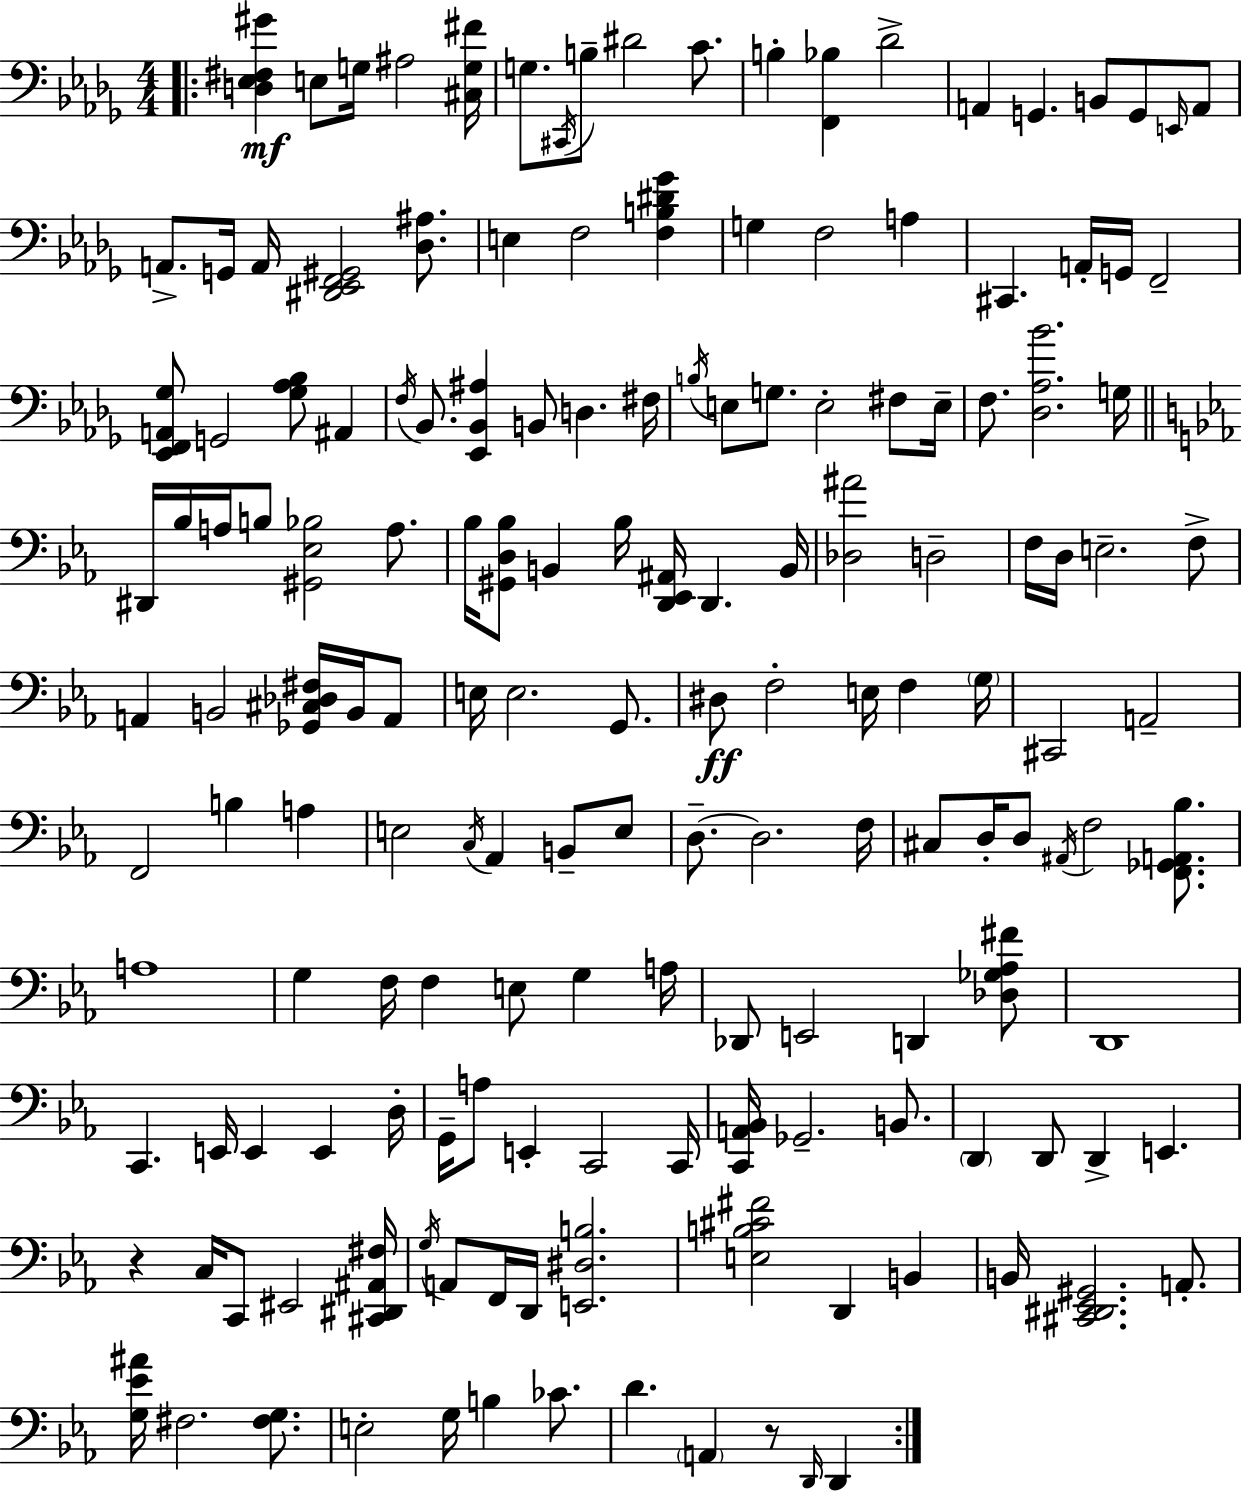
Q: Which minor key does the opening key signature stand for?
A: Bb minor